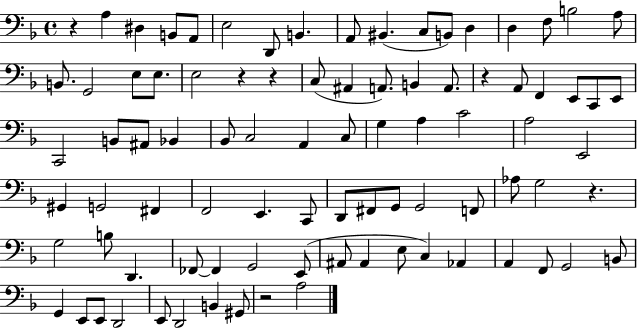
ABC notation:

X:1
T:
M:C
L:1/8
K:F clef=bass
z2 A,2 ^D,2 =B,, A,, | E,4 D,, =B,,3 | A,, (^B,,3 C, =B,,) D,2 | D,2 F, =B,4 A, |
=B,,3/2 G,,4 E, E,3/2 | E,4 z2 z2 | (C, ^A,,2 =A,,3/2) =B,,2 =A,,3/2 | z2 A,, F,,2 E,, C,, E,, |
C,,4 =B,, ^A,, _B,,2 | B,, C,4 A,,2 C, | G,2 A,2 C4 | A,4 E,,4 |
^G,,2 =G,,4 ^F,,2 | F,,4 E,,3 C,, | D,, ^F,, G,, G,,4 =F,, | _A, G,4 z3 |
G,4 =B, D,,3 | _F,,- _F,,2 G,,4 (E,, | ^A,, ^A,,2 E, C,2) _A,,2 | A,,2 F,, G,,4 =B,, |
G,,2 E,, E,, D,,4 | E,, D,,4 =B,,2 ^G,, | z4 A,4 |]